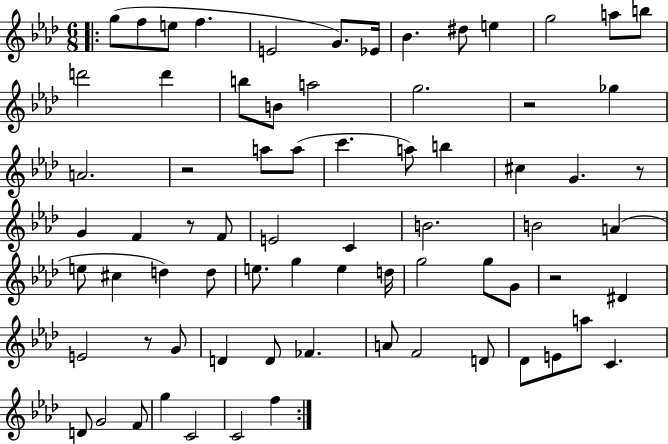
X:1
T:
M:6/8
L:1/8
K:Ab
|: (g f =e f3 | =E4 G3/2) _E/2 | B3 ^d =e2 | g4 =a =b |
=d'4 =d'2 | =b =B =a4 | g6 | z4 _g2 |
=A6 | z4 =a (=a | c'3 =a) =b2 | ^c2 G3 z |
G2 F2 z F | =E4 C2 | =B6 | =B4 (=A2 |
=e ^c2 =d2) =d | =e3/2 g2 =e2 =d/2 | g4 g G | z4 ^D2 |
=E4 z G | =D2 =D _F3 | =A F4 =D | D =E =a C3 |
=D G4 F | g2 C4 | C4 f2 :|